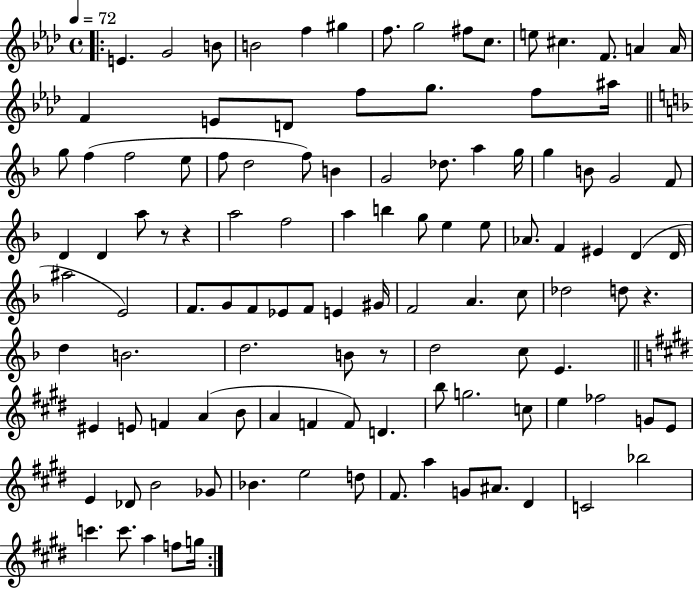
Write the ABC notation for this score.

X:1
T:
M:C
L:1/8
Q:1/4=72
K:Ab
|: =E3 G4 =B | =B4 f2 ^g2 | f3/2 g4 ^f c3/2 | =e ^c3 F3/2 =A2 =A/2 |
F2 =E =D f g3/2 f ^a/2 ||
K:Dm
g (f2 f4 e | f d4 f) =B2 | G4 _d3/2 a2 g/2 | g2 =B G4 F |
D2 D2 a z z2 | a4 f4 | a2 =b2 g e2 e | _A3/2 F2 ^E2 (D2 D/2 |
^a4 E4) | F3/2 G F _E F =E2 ^G/2 | F4 A3 c | _d4 =d z3 |
d2 =B6 | d6 =B z | d4 c E3 ||
K:E
^E2 =E =F2 (A2 B | A2 =F2 =F) =D3 | b =g6 =c | e2 _f4 =G E |
E2 _D B4 _G | _B3 e4 =d | F3/2 a2 =G ^A3/2 D2 | =C4 _b4 |
=c'3 =c'3/2 a2 =f =g/2 :|